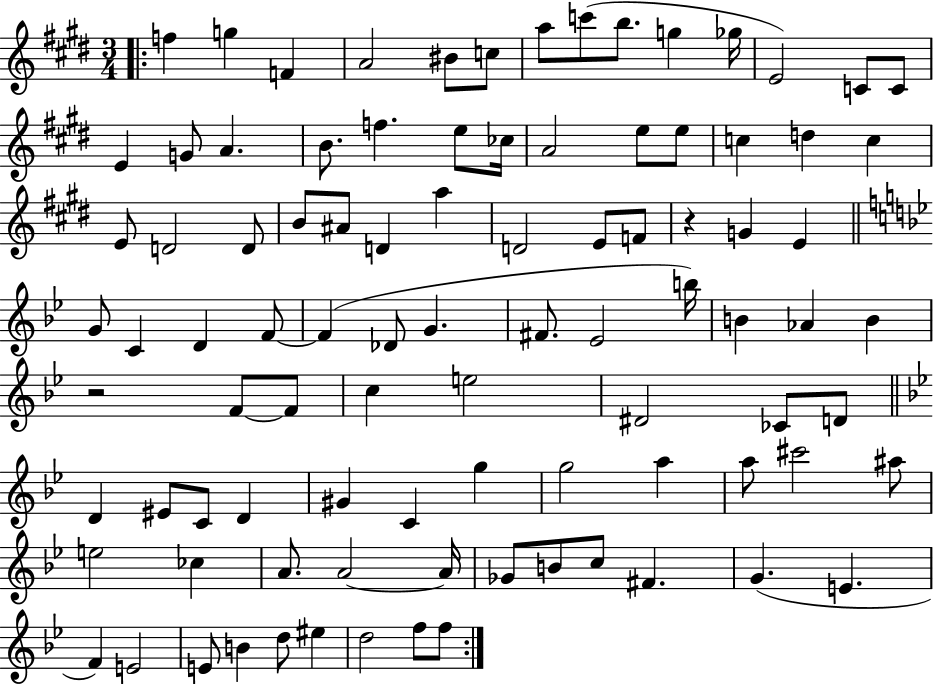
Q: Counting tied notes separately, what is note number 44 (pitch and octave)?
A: F4